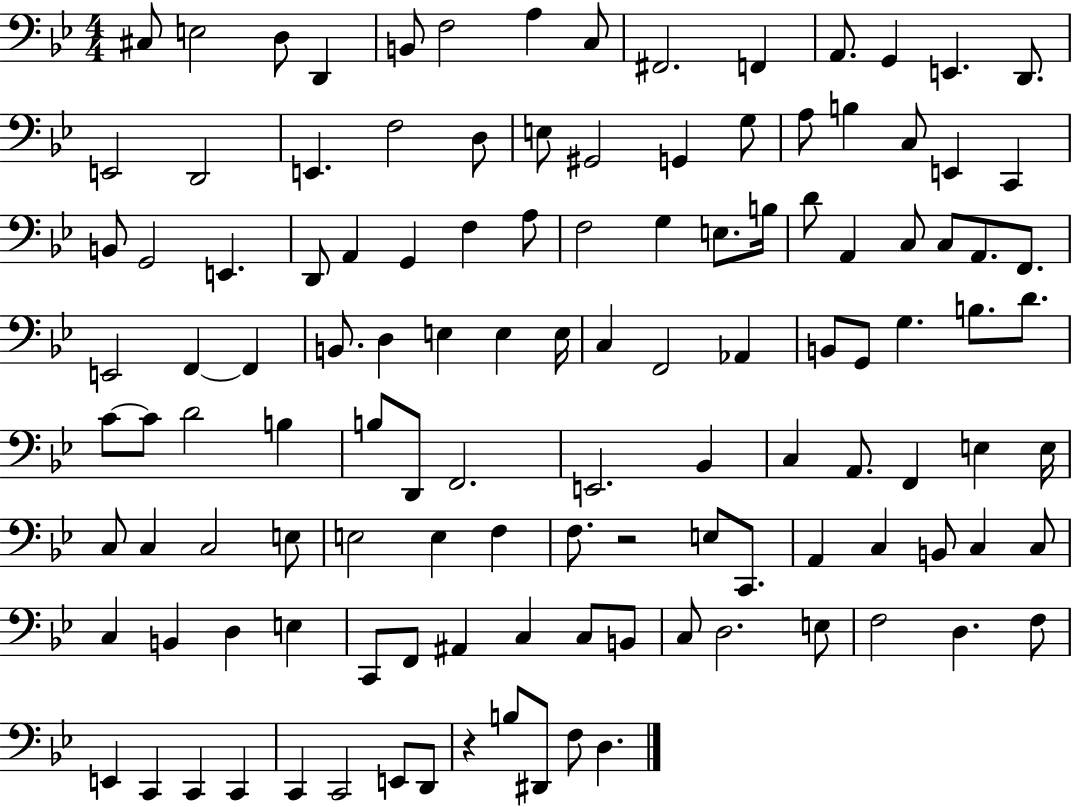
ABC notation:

X:1
T:
M:4/4
L:1/8
K:Bb clef=bass
^C, =E,4 D, D,,2 | =B,, F,4 A,2 C, | ^F,,6 =F,,2 | A,,3/2 G,,2 =E,,3 D,,3/2 |
=E,,4 D,,4 | =E,,3 F,4 D, | =E, ^G,,4 =G,,2 =G, | A, =B,2 C, =E,,2 C,,2 |
=B,, G,,4 =E,,3 | D,, A,,2 G,,2 F,2 A, | F,4 G,2 =E,3/2 =B,/2 | D A,,2 C, C, A,,3/2 F,,3/2 |
=E,,4 F,,2- F,,2 | =B,,3/2 D,2 =E,2 =E,2 =E,/2 | C,2 F,,4 _A,,2 | =B,, G,, G,3 =B,3/2 D3/2 |
C- C D4 =B,2 | =B, D,, F,,6 | =E,,6 B,,2 | C,2 A,,3/2 F,,2 =E,2 =E,/2 |
C, C,2 C,4 =E, | =E,4 =E,2 F,2 | F,3/2 z4 =E, C,,3/2 | A,,2 C,2 =B,, C,2 C, |
C,2 =B,,2 D,2 =E,2 | C,, F,, ^A,,2 C,2 C, =B,, | C, D,6 =E, | F,4 D,3 F, |
=E,,2 C,,2 C,,2 C,,2 | C,,2 C,,4 =E,, D,, | z2 =B, ^D,, F, =D,3 |]